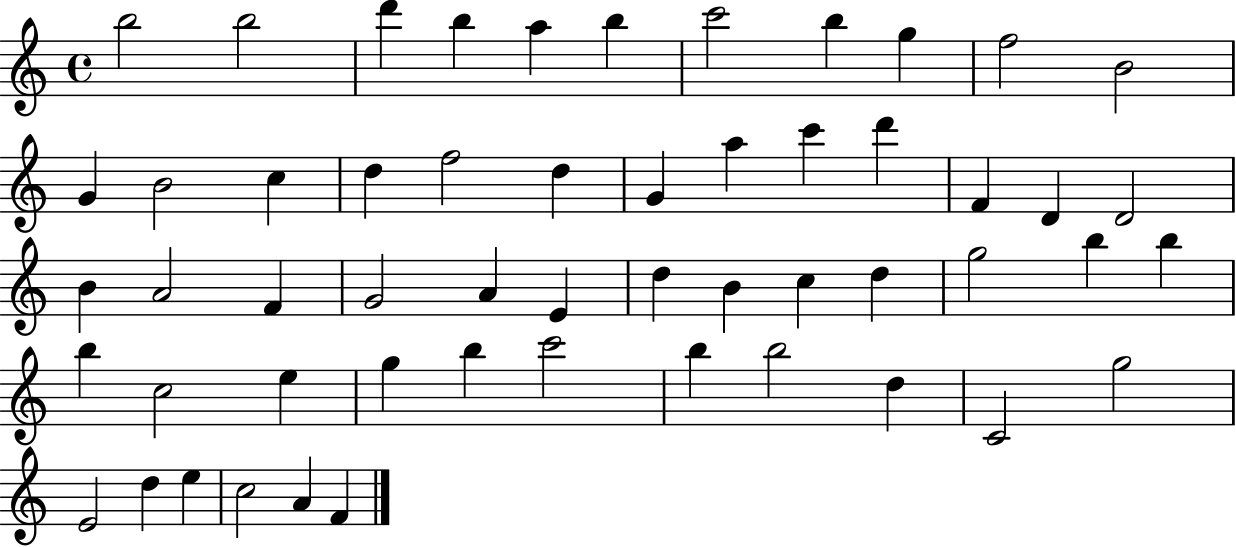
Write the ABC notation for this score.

X:1
T:
M:C
L:1/8
K:C
b4 b4 | d'2 b2 a2 b2 | c'4 b2 g2 | f4 B4 |
G2 B4 c2 | d2 f4 d2 | G2 a2 c'2 d'2 | F2 D2 D4 |
B2 A4 F2 | G4 A2 E2 | d2 B2 c2 d2 | g4 b2 b2 |
b2 c4 e2 | g2 b2 c'4 | b2 b4 d2 | C4 g4 |
E4 d2 e2 | c4 A2 F2 |]